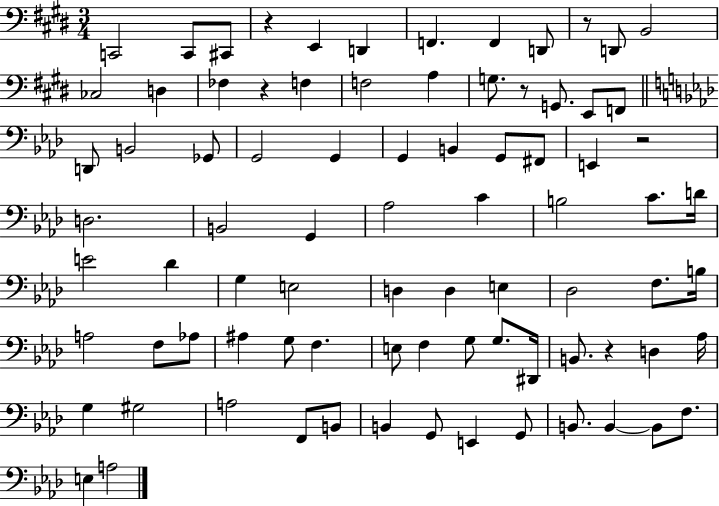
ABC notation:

X:1
T:
M:3/4
L:1/8
K:E clef=bass
=C,,4 =C,, ^C,, | z2 E,,2 =D,,2 | =F,,3 =F,,2 =D,, | z =D,, B,,4 |
_C,4 =D,2 | _F,2 z2 =F,2 | =F,4 A,2 | =G,3/2 z =G,,3/2 E,, =F,, ||
K:Ab clef=bass
=D,, =B,,4 _G,, | G,,4 G,,2 | G,,2 =B,,2 G,, ^F,, | =E,,2 z4 |
=D,6 | =B,,4 G,,2 | A,4 C2 | =B,4 C3/2 =D/2 |
=E4 D2 | G,2 =E,4 | =D,2 =D,2 =E,2 | D,4 F,3/2 =B,/2 |
=A,4 F, _A, | ^A,2 G, F,3 | =E, F,2 G, G,3/2 ^D,,/2 | =B,,3/2 z2 =D,2 A,/2 |
G,2 ^G,4 | =A,4 F,, =B,, | =B,,2 G,, =E,,2 G,, | =B,,3/2 =B,,2- =B,, F,3/2 |
=E,2 =A,4 |]